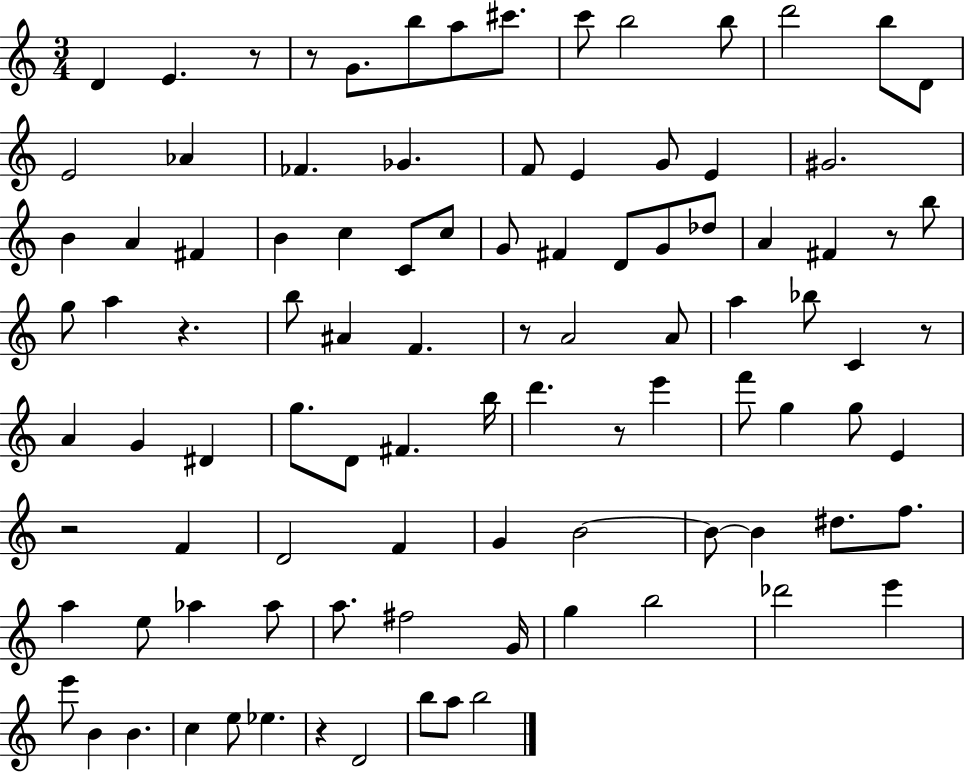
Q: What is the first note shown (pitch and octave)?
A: D4